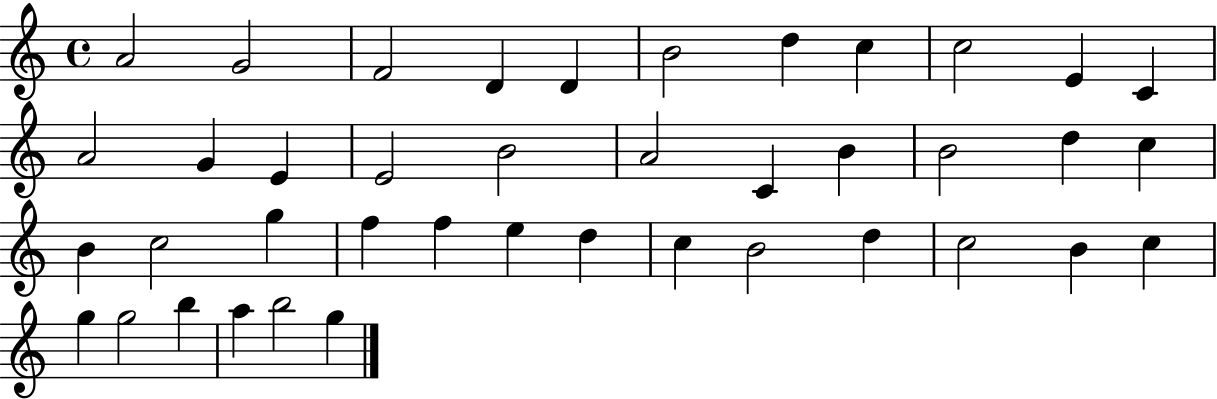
A4/h G4/h F4/h D4/q D4/q B4/h D5/q C5/q C5/h E4/q C4/q A4/h G4/q E4/q E4/h B4/h A4/h C4/q B4/q B4/h D5/q C5/q B4/q C5/h G5/q F5/q F5/q E5/q D5/q C5/q B4/h D5/q C5/h B4/q C5/q G5/q G5/h B5/q A5/q B5/h G5/q